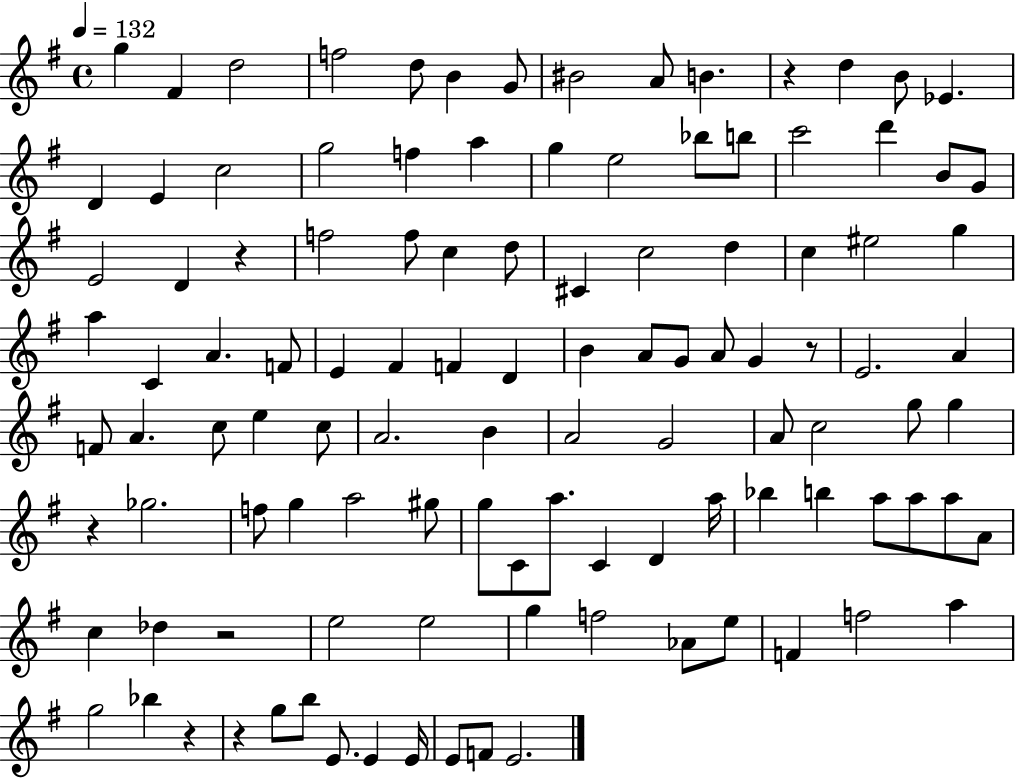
G5/q F#4/q D5/h F5/h D5/e B4/q G4/e B#4/h A4/e B4/q. R/q D5/q B4/e Eb4/q. D4/q E4/q C5/h G5/h F5/q A5/q G5/q E5/h Bb5/e B5/e C6/h D6/q B4/e G4/e E4/h D4/q R/q F5/h F5/e C5/q D5/e C#4/q C5/h D5/q C5/q E#5/h G5/q A5/q C4/q A4/q. F4/e E4/q F#4/q F4/q D4/q B4/q A4/e G4/e A4/e G4/q R/e E4/h. A4/q F4/e A4/q. C5/e E5/q C5/e A4/h. B4/q A4/h G4/h A4/e C5/h G5/e G5/q R/q Gb5/h. F5/e G5/q A5/h G#5/e G5/e C4/e A5/e. C4/q D4/q A5/s Bb5/q B5/q A5/e A5/e A5/e A4/e C5/q Db5/q R/h E5/h E5/h G5/q F5/h Ab4/e E5/e F4/q F5/h A5/q G5/h Bb5/q R/q R/q G5/e B5/e E4/e. E4/q E4/s E4/e F4/e E4/h.